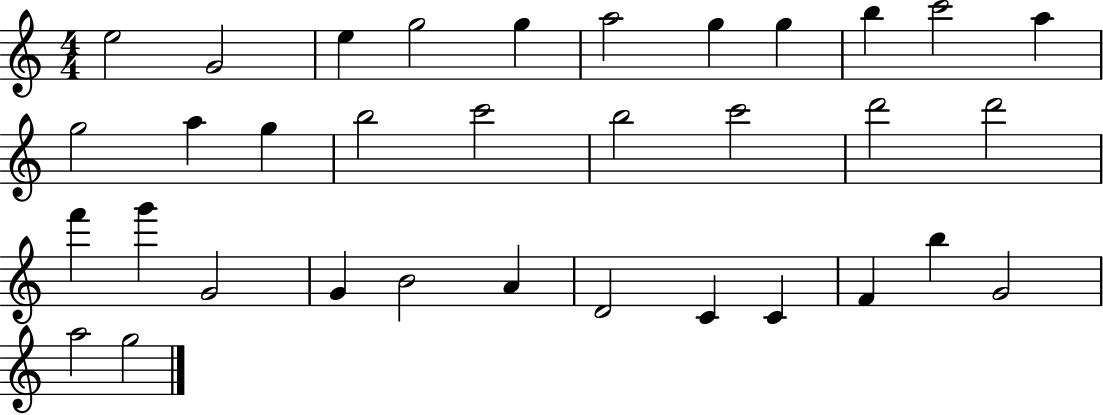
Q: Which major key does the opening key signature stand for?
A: C major